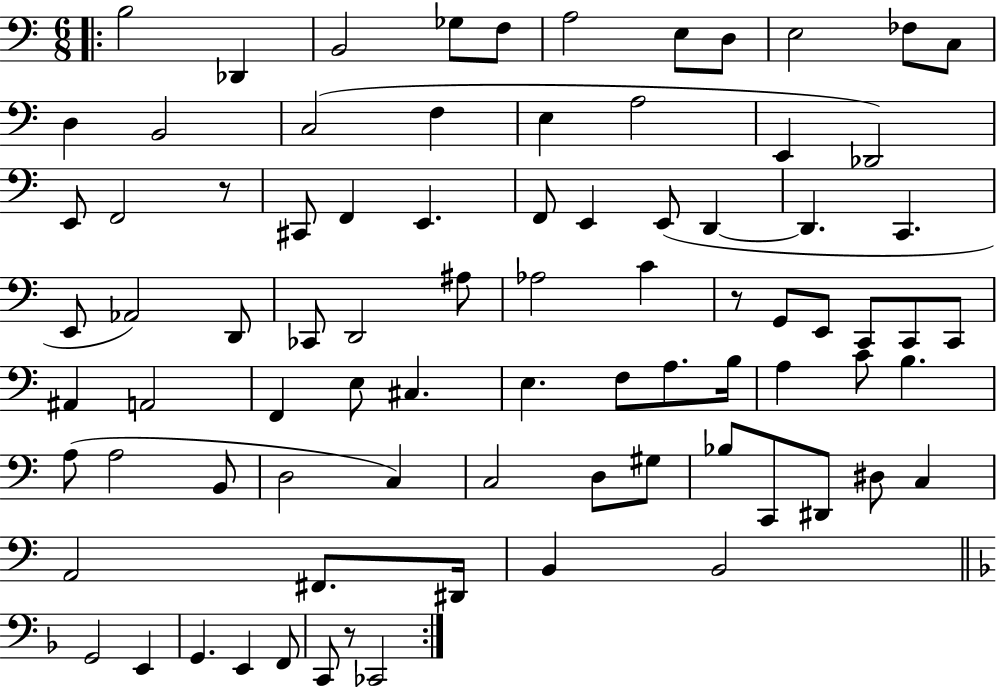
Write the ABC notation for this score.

X:1
T:
M:6/8
L:1/8
K:C clef=bass
|: B,4 _D,,2 | B,,4 _G, F, | A,4 E, D, | E,4 _F, C, |
D,2 B,,4 | (C,4 F,2 | E,2 A,4 | E,,2 _D,,4) |
E,, F,,4 z | ^C,, F,,2 E,,3 | F,, E,,2 (E,, D,,2- | D,,3 C,,3 |
E,, _A,,4) D,, | _C,, D,,4 ^A, | _A,4 C2 | z G,, E,, C,, C,, C,, |
^A,,2 =A,,4 | F,,2 E, ^C,3 | E,3 F, A,3/2 B,/2 | A,2 C B,3 |
(A, A,4 B,, | D,4 C,2) | C,4 D, ^G, | _B, C,, ^D,, ^D, C,2 |
A,,4 ^F,,3/2 ^D,,/2 | B,,2 B,,4 ||
K:F clef=bass
G,,4 E,,2 | G,,3 E,,2 F,, | C,, z _C,,4 :|